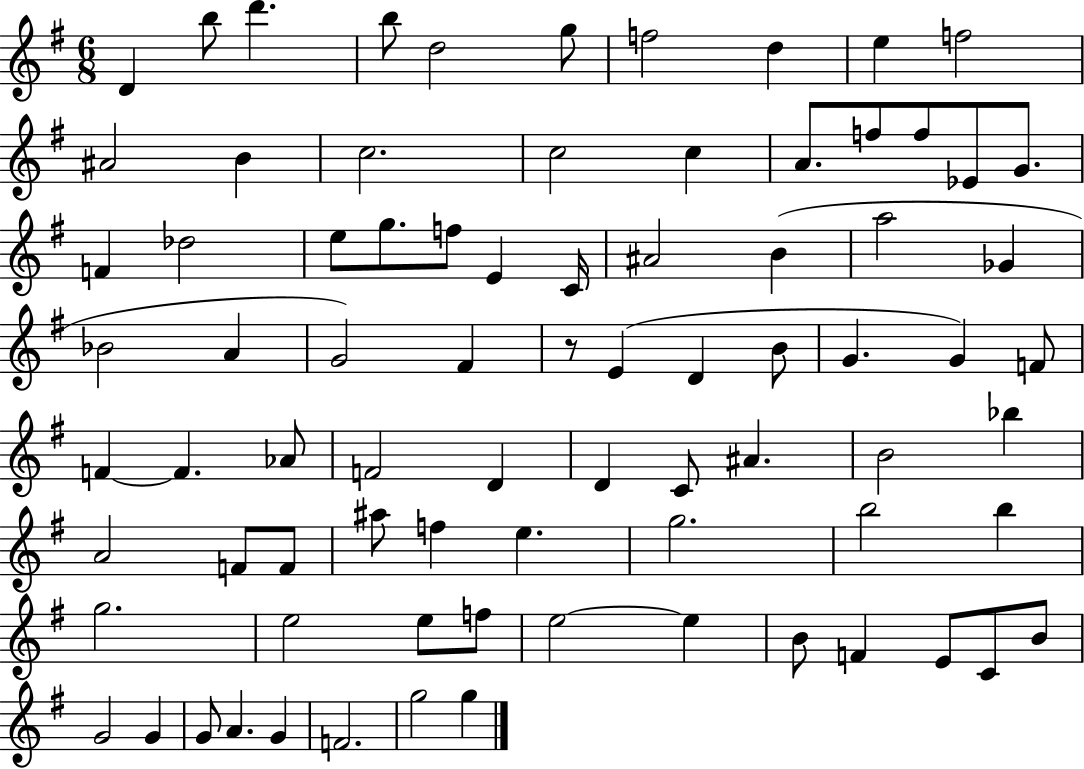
X:1
T:
M:6/8
L:1/8
K:G
D2 b d'3 | b d4 g | =f4 d2 | e2 =f4 |
^A4 B2 | c6 | c4 c2 | A3/2 =f =f _E G3/2 |
=F2 _d4 | e g3/2 =f E2 C/2 | ^A4 (B2 | a4 _G2 |
_B4 A2 | G4) F2 | z (E2 D2 B | G3 G2) =F |
=F2- =F3 _A | =F4 D2 | D2 C ^A3 | B4 _b2 |
A4 =F =F | ^a =f2 e3 | g6 | b4 b2 |
g6 | e4 e =f | e4- e2 | B =F2 E C B |
G4 G2 | G A3 G2 | =F6 | g4 g2 |]